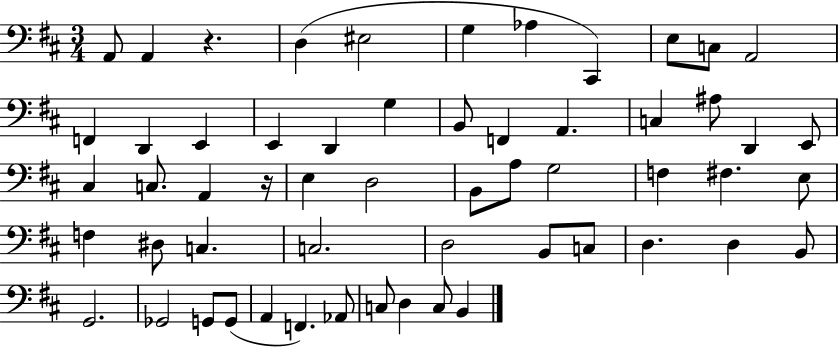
X:1
T:
M:3/4
L:1/8
K:D clef=bass
A,, A,,2 z3 | (D,2 ^E,4 | G,2 _A,2 C,,2) | E, =C, A,,4 |
=F,,2 D,,2 E,,2 | E,,2 D,,2 G,2 | B,, =F,,2 A,,3 | =C,2 ^A, D,,2 E,, |
C,2 =C,3/2 A,,2 z/2 | E,2 D,4 | B,, A, G,4 | =F,2 ^F,3 E, |
=F,2 ^D, =C,3 | =C,6 | D,4 B,, =C, | D,3 D,2 B,, |
G,,6 | _G,,4 =G,, (=G,, | A,,2 =F,,3) _A,, | =C, D,2 =C, B,,2 |]